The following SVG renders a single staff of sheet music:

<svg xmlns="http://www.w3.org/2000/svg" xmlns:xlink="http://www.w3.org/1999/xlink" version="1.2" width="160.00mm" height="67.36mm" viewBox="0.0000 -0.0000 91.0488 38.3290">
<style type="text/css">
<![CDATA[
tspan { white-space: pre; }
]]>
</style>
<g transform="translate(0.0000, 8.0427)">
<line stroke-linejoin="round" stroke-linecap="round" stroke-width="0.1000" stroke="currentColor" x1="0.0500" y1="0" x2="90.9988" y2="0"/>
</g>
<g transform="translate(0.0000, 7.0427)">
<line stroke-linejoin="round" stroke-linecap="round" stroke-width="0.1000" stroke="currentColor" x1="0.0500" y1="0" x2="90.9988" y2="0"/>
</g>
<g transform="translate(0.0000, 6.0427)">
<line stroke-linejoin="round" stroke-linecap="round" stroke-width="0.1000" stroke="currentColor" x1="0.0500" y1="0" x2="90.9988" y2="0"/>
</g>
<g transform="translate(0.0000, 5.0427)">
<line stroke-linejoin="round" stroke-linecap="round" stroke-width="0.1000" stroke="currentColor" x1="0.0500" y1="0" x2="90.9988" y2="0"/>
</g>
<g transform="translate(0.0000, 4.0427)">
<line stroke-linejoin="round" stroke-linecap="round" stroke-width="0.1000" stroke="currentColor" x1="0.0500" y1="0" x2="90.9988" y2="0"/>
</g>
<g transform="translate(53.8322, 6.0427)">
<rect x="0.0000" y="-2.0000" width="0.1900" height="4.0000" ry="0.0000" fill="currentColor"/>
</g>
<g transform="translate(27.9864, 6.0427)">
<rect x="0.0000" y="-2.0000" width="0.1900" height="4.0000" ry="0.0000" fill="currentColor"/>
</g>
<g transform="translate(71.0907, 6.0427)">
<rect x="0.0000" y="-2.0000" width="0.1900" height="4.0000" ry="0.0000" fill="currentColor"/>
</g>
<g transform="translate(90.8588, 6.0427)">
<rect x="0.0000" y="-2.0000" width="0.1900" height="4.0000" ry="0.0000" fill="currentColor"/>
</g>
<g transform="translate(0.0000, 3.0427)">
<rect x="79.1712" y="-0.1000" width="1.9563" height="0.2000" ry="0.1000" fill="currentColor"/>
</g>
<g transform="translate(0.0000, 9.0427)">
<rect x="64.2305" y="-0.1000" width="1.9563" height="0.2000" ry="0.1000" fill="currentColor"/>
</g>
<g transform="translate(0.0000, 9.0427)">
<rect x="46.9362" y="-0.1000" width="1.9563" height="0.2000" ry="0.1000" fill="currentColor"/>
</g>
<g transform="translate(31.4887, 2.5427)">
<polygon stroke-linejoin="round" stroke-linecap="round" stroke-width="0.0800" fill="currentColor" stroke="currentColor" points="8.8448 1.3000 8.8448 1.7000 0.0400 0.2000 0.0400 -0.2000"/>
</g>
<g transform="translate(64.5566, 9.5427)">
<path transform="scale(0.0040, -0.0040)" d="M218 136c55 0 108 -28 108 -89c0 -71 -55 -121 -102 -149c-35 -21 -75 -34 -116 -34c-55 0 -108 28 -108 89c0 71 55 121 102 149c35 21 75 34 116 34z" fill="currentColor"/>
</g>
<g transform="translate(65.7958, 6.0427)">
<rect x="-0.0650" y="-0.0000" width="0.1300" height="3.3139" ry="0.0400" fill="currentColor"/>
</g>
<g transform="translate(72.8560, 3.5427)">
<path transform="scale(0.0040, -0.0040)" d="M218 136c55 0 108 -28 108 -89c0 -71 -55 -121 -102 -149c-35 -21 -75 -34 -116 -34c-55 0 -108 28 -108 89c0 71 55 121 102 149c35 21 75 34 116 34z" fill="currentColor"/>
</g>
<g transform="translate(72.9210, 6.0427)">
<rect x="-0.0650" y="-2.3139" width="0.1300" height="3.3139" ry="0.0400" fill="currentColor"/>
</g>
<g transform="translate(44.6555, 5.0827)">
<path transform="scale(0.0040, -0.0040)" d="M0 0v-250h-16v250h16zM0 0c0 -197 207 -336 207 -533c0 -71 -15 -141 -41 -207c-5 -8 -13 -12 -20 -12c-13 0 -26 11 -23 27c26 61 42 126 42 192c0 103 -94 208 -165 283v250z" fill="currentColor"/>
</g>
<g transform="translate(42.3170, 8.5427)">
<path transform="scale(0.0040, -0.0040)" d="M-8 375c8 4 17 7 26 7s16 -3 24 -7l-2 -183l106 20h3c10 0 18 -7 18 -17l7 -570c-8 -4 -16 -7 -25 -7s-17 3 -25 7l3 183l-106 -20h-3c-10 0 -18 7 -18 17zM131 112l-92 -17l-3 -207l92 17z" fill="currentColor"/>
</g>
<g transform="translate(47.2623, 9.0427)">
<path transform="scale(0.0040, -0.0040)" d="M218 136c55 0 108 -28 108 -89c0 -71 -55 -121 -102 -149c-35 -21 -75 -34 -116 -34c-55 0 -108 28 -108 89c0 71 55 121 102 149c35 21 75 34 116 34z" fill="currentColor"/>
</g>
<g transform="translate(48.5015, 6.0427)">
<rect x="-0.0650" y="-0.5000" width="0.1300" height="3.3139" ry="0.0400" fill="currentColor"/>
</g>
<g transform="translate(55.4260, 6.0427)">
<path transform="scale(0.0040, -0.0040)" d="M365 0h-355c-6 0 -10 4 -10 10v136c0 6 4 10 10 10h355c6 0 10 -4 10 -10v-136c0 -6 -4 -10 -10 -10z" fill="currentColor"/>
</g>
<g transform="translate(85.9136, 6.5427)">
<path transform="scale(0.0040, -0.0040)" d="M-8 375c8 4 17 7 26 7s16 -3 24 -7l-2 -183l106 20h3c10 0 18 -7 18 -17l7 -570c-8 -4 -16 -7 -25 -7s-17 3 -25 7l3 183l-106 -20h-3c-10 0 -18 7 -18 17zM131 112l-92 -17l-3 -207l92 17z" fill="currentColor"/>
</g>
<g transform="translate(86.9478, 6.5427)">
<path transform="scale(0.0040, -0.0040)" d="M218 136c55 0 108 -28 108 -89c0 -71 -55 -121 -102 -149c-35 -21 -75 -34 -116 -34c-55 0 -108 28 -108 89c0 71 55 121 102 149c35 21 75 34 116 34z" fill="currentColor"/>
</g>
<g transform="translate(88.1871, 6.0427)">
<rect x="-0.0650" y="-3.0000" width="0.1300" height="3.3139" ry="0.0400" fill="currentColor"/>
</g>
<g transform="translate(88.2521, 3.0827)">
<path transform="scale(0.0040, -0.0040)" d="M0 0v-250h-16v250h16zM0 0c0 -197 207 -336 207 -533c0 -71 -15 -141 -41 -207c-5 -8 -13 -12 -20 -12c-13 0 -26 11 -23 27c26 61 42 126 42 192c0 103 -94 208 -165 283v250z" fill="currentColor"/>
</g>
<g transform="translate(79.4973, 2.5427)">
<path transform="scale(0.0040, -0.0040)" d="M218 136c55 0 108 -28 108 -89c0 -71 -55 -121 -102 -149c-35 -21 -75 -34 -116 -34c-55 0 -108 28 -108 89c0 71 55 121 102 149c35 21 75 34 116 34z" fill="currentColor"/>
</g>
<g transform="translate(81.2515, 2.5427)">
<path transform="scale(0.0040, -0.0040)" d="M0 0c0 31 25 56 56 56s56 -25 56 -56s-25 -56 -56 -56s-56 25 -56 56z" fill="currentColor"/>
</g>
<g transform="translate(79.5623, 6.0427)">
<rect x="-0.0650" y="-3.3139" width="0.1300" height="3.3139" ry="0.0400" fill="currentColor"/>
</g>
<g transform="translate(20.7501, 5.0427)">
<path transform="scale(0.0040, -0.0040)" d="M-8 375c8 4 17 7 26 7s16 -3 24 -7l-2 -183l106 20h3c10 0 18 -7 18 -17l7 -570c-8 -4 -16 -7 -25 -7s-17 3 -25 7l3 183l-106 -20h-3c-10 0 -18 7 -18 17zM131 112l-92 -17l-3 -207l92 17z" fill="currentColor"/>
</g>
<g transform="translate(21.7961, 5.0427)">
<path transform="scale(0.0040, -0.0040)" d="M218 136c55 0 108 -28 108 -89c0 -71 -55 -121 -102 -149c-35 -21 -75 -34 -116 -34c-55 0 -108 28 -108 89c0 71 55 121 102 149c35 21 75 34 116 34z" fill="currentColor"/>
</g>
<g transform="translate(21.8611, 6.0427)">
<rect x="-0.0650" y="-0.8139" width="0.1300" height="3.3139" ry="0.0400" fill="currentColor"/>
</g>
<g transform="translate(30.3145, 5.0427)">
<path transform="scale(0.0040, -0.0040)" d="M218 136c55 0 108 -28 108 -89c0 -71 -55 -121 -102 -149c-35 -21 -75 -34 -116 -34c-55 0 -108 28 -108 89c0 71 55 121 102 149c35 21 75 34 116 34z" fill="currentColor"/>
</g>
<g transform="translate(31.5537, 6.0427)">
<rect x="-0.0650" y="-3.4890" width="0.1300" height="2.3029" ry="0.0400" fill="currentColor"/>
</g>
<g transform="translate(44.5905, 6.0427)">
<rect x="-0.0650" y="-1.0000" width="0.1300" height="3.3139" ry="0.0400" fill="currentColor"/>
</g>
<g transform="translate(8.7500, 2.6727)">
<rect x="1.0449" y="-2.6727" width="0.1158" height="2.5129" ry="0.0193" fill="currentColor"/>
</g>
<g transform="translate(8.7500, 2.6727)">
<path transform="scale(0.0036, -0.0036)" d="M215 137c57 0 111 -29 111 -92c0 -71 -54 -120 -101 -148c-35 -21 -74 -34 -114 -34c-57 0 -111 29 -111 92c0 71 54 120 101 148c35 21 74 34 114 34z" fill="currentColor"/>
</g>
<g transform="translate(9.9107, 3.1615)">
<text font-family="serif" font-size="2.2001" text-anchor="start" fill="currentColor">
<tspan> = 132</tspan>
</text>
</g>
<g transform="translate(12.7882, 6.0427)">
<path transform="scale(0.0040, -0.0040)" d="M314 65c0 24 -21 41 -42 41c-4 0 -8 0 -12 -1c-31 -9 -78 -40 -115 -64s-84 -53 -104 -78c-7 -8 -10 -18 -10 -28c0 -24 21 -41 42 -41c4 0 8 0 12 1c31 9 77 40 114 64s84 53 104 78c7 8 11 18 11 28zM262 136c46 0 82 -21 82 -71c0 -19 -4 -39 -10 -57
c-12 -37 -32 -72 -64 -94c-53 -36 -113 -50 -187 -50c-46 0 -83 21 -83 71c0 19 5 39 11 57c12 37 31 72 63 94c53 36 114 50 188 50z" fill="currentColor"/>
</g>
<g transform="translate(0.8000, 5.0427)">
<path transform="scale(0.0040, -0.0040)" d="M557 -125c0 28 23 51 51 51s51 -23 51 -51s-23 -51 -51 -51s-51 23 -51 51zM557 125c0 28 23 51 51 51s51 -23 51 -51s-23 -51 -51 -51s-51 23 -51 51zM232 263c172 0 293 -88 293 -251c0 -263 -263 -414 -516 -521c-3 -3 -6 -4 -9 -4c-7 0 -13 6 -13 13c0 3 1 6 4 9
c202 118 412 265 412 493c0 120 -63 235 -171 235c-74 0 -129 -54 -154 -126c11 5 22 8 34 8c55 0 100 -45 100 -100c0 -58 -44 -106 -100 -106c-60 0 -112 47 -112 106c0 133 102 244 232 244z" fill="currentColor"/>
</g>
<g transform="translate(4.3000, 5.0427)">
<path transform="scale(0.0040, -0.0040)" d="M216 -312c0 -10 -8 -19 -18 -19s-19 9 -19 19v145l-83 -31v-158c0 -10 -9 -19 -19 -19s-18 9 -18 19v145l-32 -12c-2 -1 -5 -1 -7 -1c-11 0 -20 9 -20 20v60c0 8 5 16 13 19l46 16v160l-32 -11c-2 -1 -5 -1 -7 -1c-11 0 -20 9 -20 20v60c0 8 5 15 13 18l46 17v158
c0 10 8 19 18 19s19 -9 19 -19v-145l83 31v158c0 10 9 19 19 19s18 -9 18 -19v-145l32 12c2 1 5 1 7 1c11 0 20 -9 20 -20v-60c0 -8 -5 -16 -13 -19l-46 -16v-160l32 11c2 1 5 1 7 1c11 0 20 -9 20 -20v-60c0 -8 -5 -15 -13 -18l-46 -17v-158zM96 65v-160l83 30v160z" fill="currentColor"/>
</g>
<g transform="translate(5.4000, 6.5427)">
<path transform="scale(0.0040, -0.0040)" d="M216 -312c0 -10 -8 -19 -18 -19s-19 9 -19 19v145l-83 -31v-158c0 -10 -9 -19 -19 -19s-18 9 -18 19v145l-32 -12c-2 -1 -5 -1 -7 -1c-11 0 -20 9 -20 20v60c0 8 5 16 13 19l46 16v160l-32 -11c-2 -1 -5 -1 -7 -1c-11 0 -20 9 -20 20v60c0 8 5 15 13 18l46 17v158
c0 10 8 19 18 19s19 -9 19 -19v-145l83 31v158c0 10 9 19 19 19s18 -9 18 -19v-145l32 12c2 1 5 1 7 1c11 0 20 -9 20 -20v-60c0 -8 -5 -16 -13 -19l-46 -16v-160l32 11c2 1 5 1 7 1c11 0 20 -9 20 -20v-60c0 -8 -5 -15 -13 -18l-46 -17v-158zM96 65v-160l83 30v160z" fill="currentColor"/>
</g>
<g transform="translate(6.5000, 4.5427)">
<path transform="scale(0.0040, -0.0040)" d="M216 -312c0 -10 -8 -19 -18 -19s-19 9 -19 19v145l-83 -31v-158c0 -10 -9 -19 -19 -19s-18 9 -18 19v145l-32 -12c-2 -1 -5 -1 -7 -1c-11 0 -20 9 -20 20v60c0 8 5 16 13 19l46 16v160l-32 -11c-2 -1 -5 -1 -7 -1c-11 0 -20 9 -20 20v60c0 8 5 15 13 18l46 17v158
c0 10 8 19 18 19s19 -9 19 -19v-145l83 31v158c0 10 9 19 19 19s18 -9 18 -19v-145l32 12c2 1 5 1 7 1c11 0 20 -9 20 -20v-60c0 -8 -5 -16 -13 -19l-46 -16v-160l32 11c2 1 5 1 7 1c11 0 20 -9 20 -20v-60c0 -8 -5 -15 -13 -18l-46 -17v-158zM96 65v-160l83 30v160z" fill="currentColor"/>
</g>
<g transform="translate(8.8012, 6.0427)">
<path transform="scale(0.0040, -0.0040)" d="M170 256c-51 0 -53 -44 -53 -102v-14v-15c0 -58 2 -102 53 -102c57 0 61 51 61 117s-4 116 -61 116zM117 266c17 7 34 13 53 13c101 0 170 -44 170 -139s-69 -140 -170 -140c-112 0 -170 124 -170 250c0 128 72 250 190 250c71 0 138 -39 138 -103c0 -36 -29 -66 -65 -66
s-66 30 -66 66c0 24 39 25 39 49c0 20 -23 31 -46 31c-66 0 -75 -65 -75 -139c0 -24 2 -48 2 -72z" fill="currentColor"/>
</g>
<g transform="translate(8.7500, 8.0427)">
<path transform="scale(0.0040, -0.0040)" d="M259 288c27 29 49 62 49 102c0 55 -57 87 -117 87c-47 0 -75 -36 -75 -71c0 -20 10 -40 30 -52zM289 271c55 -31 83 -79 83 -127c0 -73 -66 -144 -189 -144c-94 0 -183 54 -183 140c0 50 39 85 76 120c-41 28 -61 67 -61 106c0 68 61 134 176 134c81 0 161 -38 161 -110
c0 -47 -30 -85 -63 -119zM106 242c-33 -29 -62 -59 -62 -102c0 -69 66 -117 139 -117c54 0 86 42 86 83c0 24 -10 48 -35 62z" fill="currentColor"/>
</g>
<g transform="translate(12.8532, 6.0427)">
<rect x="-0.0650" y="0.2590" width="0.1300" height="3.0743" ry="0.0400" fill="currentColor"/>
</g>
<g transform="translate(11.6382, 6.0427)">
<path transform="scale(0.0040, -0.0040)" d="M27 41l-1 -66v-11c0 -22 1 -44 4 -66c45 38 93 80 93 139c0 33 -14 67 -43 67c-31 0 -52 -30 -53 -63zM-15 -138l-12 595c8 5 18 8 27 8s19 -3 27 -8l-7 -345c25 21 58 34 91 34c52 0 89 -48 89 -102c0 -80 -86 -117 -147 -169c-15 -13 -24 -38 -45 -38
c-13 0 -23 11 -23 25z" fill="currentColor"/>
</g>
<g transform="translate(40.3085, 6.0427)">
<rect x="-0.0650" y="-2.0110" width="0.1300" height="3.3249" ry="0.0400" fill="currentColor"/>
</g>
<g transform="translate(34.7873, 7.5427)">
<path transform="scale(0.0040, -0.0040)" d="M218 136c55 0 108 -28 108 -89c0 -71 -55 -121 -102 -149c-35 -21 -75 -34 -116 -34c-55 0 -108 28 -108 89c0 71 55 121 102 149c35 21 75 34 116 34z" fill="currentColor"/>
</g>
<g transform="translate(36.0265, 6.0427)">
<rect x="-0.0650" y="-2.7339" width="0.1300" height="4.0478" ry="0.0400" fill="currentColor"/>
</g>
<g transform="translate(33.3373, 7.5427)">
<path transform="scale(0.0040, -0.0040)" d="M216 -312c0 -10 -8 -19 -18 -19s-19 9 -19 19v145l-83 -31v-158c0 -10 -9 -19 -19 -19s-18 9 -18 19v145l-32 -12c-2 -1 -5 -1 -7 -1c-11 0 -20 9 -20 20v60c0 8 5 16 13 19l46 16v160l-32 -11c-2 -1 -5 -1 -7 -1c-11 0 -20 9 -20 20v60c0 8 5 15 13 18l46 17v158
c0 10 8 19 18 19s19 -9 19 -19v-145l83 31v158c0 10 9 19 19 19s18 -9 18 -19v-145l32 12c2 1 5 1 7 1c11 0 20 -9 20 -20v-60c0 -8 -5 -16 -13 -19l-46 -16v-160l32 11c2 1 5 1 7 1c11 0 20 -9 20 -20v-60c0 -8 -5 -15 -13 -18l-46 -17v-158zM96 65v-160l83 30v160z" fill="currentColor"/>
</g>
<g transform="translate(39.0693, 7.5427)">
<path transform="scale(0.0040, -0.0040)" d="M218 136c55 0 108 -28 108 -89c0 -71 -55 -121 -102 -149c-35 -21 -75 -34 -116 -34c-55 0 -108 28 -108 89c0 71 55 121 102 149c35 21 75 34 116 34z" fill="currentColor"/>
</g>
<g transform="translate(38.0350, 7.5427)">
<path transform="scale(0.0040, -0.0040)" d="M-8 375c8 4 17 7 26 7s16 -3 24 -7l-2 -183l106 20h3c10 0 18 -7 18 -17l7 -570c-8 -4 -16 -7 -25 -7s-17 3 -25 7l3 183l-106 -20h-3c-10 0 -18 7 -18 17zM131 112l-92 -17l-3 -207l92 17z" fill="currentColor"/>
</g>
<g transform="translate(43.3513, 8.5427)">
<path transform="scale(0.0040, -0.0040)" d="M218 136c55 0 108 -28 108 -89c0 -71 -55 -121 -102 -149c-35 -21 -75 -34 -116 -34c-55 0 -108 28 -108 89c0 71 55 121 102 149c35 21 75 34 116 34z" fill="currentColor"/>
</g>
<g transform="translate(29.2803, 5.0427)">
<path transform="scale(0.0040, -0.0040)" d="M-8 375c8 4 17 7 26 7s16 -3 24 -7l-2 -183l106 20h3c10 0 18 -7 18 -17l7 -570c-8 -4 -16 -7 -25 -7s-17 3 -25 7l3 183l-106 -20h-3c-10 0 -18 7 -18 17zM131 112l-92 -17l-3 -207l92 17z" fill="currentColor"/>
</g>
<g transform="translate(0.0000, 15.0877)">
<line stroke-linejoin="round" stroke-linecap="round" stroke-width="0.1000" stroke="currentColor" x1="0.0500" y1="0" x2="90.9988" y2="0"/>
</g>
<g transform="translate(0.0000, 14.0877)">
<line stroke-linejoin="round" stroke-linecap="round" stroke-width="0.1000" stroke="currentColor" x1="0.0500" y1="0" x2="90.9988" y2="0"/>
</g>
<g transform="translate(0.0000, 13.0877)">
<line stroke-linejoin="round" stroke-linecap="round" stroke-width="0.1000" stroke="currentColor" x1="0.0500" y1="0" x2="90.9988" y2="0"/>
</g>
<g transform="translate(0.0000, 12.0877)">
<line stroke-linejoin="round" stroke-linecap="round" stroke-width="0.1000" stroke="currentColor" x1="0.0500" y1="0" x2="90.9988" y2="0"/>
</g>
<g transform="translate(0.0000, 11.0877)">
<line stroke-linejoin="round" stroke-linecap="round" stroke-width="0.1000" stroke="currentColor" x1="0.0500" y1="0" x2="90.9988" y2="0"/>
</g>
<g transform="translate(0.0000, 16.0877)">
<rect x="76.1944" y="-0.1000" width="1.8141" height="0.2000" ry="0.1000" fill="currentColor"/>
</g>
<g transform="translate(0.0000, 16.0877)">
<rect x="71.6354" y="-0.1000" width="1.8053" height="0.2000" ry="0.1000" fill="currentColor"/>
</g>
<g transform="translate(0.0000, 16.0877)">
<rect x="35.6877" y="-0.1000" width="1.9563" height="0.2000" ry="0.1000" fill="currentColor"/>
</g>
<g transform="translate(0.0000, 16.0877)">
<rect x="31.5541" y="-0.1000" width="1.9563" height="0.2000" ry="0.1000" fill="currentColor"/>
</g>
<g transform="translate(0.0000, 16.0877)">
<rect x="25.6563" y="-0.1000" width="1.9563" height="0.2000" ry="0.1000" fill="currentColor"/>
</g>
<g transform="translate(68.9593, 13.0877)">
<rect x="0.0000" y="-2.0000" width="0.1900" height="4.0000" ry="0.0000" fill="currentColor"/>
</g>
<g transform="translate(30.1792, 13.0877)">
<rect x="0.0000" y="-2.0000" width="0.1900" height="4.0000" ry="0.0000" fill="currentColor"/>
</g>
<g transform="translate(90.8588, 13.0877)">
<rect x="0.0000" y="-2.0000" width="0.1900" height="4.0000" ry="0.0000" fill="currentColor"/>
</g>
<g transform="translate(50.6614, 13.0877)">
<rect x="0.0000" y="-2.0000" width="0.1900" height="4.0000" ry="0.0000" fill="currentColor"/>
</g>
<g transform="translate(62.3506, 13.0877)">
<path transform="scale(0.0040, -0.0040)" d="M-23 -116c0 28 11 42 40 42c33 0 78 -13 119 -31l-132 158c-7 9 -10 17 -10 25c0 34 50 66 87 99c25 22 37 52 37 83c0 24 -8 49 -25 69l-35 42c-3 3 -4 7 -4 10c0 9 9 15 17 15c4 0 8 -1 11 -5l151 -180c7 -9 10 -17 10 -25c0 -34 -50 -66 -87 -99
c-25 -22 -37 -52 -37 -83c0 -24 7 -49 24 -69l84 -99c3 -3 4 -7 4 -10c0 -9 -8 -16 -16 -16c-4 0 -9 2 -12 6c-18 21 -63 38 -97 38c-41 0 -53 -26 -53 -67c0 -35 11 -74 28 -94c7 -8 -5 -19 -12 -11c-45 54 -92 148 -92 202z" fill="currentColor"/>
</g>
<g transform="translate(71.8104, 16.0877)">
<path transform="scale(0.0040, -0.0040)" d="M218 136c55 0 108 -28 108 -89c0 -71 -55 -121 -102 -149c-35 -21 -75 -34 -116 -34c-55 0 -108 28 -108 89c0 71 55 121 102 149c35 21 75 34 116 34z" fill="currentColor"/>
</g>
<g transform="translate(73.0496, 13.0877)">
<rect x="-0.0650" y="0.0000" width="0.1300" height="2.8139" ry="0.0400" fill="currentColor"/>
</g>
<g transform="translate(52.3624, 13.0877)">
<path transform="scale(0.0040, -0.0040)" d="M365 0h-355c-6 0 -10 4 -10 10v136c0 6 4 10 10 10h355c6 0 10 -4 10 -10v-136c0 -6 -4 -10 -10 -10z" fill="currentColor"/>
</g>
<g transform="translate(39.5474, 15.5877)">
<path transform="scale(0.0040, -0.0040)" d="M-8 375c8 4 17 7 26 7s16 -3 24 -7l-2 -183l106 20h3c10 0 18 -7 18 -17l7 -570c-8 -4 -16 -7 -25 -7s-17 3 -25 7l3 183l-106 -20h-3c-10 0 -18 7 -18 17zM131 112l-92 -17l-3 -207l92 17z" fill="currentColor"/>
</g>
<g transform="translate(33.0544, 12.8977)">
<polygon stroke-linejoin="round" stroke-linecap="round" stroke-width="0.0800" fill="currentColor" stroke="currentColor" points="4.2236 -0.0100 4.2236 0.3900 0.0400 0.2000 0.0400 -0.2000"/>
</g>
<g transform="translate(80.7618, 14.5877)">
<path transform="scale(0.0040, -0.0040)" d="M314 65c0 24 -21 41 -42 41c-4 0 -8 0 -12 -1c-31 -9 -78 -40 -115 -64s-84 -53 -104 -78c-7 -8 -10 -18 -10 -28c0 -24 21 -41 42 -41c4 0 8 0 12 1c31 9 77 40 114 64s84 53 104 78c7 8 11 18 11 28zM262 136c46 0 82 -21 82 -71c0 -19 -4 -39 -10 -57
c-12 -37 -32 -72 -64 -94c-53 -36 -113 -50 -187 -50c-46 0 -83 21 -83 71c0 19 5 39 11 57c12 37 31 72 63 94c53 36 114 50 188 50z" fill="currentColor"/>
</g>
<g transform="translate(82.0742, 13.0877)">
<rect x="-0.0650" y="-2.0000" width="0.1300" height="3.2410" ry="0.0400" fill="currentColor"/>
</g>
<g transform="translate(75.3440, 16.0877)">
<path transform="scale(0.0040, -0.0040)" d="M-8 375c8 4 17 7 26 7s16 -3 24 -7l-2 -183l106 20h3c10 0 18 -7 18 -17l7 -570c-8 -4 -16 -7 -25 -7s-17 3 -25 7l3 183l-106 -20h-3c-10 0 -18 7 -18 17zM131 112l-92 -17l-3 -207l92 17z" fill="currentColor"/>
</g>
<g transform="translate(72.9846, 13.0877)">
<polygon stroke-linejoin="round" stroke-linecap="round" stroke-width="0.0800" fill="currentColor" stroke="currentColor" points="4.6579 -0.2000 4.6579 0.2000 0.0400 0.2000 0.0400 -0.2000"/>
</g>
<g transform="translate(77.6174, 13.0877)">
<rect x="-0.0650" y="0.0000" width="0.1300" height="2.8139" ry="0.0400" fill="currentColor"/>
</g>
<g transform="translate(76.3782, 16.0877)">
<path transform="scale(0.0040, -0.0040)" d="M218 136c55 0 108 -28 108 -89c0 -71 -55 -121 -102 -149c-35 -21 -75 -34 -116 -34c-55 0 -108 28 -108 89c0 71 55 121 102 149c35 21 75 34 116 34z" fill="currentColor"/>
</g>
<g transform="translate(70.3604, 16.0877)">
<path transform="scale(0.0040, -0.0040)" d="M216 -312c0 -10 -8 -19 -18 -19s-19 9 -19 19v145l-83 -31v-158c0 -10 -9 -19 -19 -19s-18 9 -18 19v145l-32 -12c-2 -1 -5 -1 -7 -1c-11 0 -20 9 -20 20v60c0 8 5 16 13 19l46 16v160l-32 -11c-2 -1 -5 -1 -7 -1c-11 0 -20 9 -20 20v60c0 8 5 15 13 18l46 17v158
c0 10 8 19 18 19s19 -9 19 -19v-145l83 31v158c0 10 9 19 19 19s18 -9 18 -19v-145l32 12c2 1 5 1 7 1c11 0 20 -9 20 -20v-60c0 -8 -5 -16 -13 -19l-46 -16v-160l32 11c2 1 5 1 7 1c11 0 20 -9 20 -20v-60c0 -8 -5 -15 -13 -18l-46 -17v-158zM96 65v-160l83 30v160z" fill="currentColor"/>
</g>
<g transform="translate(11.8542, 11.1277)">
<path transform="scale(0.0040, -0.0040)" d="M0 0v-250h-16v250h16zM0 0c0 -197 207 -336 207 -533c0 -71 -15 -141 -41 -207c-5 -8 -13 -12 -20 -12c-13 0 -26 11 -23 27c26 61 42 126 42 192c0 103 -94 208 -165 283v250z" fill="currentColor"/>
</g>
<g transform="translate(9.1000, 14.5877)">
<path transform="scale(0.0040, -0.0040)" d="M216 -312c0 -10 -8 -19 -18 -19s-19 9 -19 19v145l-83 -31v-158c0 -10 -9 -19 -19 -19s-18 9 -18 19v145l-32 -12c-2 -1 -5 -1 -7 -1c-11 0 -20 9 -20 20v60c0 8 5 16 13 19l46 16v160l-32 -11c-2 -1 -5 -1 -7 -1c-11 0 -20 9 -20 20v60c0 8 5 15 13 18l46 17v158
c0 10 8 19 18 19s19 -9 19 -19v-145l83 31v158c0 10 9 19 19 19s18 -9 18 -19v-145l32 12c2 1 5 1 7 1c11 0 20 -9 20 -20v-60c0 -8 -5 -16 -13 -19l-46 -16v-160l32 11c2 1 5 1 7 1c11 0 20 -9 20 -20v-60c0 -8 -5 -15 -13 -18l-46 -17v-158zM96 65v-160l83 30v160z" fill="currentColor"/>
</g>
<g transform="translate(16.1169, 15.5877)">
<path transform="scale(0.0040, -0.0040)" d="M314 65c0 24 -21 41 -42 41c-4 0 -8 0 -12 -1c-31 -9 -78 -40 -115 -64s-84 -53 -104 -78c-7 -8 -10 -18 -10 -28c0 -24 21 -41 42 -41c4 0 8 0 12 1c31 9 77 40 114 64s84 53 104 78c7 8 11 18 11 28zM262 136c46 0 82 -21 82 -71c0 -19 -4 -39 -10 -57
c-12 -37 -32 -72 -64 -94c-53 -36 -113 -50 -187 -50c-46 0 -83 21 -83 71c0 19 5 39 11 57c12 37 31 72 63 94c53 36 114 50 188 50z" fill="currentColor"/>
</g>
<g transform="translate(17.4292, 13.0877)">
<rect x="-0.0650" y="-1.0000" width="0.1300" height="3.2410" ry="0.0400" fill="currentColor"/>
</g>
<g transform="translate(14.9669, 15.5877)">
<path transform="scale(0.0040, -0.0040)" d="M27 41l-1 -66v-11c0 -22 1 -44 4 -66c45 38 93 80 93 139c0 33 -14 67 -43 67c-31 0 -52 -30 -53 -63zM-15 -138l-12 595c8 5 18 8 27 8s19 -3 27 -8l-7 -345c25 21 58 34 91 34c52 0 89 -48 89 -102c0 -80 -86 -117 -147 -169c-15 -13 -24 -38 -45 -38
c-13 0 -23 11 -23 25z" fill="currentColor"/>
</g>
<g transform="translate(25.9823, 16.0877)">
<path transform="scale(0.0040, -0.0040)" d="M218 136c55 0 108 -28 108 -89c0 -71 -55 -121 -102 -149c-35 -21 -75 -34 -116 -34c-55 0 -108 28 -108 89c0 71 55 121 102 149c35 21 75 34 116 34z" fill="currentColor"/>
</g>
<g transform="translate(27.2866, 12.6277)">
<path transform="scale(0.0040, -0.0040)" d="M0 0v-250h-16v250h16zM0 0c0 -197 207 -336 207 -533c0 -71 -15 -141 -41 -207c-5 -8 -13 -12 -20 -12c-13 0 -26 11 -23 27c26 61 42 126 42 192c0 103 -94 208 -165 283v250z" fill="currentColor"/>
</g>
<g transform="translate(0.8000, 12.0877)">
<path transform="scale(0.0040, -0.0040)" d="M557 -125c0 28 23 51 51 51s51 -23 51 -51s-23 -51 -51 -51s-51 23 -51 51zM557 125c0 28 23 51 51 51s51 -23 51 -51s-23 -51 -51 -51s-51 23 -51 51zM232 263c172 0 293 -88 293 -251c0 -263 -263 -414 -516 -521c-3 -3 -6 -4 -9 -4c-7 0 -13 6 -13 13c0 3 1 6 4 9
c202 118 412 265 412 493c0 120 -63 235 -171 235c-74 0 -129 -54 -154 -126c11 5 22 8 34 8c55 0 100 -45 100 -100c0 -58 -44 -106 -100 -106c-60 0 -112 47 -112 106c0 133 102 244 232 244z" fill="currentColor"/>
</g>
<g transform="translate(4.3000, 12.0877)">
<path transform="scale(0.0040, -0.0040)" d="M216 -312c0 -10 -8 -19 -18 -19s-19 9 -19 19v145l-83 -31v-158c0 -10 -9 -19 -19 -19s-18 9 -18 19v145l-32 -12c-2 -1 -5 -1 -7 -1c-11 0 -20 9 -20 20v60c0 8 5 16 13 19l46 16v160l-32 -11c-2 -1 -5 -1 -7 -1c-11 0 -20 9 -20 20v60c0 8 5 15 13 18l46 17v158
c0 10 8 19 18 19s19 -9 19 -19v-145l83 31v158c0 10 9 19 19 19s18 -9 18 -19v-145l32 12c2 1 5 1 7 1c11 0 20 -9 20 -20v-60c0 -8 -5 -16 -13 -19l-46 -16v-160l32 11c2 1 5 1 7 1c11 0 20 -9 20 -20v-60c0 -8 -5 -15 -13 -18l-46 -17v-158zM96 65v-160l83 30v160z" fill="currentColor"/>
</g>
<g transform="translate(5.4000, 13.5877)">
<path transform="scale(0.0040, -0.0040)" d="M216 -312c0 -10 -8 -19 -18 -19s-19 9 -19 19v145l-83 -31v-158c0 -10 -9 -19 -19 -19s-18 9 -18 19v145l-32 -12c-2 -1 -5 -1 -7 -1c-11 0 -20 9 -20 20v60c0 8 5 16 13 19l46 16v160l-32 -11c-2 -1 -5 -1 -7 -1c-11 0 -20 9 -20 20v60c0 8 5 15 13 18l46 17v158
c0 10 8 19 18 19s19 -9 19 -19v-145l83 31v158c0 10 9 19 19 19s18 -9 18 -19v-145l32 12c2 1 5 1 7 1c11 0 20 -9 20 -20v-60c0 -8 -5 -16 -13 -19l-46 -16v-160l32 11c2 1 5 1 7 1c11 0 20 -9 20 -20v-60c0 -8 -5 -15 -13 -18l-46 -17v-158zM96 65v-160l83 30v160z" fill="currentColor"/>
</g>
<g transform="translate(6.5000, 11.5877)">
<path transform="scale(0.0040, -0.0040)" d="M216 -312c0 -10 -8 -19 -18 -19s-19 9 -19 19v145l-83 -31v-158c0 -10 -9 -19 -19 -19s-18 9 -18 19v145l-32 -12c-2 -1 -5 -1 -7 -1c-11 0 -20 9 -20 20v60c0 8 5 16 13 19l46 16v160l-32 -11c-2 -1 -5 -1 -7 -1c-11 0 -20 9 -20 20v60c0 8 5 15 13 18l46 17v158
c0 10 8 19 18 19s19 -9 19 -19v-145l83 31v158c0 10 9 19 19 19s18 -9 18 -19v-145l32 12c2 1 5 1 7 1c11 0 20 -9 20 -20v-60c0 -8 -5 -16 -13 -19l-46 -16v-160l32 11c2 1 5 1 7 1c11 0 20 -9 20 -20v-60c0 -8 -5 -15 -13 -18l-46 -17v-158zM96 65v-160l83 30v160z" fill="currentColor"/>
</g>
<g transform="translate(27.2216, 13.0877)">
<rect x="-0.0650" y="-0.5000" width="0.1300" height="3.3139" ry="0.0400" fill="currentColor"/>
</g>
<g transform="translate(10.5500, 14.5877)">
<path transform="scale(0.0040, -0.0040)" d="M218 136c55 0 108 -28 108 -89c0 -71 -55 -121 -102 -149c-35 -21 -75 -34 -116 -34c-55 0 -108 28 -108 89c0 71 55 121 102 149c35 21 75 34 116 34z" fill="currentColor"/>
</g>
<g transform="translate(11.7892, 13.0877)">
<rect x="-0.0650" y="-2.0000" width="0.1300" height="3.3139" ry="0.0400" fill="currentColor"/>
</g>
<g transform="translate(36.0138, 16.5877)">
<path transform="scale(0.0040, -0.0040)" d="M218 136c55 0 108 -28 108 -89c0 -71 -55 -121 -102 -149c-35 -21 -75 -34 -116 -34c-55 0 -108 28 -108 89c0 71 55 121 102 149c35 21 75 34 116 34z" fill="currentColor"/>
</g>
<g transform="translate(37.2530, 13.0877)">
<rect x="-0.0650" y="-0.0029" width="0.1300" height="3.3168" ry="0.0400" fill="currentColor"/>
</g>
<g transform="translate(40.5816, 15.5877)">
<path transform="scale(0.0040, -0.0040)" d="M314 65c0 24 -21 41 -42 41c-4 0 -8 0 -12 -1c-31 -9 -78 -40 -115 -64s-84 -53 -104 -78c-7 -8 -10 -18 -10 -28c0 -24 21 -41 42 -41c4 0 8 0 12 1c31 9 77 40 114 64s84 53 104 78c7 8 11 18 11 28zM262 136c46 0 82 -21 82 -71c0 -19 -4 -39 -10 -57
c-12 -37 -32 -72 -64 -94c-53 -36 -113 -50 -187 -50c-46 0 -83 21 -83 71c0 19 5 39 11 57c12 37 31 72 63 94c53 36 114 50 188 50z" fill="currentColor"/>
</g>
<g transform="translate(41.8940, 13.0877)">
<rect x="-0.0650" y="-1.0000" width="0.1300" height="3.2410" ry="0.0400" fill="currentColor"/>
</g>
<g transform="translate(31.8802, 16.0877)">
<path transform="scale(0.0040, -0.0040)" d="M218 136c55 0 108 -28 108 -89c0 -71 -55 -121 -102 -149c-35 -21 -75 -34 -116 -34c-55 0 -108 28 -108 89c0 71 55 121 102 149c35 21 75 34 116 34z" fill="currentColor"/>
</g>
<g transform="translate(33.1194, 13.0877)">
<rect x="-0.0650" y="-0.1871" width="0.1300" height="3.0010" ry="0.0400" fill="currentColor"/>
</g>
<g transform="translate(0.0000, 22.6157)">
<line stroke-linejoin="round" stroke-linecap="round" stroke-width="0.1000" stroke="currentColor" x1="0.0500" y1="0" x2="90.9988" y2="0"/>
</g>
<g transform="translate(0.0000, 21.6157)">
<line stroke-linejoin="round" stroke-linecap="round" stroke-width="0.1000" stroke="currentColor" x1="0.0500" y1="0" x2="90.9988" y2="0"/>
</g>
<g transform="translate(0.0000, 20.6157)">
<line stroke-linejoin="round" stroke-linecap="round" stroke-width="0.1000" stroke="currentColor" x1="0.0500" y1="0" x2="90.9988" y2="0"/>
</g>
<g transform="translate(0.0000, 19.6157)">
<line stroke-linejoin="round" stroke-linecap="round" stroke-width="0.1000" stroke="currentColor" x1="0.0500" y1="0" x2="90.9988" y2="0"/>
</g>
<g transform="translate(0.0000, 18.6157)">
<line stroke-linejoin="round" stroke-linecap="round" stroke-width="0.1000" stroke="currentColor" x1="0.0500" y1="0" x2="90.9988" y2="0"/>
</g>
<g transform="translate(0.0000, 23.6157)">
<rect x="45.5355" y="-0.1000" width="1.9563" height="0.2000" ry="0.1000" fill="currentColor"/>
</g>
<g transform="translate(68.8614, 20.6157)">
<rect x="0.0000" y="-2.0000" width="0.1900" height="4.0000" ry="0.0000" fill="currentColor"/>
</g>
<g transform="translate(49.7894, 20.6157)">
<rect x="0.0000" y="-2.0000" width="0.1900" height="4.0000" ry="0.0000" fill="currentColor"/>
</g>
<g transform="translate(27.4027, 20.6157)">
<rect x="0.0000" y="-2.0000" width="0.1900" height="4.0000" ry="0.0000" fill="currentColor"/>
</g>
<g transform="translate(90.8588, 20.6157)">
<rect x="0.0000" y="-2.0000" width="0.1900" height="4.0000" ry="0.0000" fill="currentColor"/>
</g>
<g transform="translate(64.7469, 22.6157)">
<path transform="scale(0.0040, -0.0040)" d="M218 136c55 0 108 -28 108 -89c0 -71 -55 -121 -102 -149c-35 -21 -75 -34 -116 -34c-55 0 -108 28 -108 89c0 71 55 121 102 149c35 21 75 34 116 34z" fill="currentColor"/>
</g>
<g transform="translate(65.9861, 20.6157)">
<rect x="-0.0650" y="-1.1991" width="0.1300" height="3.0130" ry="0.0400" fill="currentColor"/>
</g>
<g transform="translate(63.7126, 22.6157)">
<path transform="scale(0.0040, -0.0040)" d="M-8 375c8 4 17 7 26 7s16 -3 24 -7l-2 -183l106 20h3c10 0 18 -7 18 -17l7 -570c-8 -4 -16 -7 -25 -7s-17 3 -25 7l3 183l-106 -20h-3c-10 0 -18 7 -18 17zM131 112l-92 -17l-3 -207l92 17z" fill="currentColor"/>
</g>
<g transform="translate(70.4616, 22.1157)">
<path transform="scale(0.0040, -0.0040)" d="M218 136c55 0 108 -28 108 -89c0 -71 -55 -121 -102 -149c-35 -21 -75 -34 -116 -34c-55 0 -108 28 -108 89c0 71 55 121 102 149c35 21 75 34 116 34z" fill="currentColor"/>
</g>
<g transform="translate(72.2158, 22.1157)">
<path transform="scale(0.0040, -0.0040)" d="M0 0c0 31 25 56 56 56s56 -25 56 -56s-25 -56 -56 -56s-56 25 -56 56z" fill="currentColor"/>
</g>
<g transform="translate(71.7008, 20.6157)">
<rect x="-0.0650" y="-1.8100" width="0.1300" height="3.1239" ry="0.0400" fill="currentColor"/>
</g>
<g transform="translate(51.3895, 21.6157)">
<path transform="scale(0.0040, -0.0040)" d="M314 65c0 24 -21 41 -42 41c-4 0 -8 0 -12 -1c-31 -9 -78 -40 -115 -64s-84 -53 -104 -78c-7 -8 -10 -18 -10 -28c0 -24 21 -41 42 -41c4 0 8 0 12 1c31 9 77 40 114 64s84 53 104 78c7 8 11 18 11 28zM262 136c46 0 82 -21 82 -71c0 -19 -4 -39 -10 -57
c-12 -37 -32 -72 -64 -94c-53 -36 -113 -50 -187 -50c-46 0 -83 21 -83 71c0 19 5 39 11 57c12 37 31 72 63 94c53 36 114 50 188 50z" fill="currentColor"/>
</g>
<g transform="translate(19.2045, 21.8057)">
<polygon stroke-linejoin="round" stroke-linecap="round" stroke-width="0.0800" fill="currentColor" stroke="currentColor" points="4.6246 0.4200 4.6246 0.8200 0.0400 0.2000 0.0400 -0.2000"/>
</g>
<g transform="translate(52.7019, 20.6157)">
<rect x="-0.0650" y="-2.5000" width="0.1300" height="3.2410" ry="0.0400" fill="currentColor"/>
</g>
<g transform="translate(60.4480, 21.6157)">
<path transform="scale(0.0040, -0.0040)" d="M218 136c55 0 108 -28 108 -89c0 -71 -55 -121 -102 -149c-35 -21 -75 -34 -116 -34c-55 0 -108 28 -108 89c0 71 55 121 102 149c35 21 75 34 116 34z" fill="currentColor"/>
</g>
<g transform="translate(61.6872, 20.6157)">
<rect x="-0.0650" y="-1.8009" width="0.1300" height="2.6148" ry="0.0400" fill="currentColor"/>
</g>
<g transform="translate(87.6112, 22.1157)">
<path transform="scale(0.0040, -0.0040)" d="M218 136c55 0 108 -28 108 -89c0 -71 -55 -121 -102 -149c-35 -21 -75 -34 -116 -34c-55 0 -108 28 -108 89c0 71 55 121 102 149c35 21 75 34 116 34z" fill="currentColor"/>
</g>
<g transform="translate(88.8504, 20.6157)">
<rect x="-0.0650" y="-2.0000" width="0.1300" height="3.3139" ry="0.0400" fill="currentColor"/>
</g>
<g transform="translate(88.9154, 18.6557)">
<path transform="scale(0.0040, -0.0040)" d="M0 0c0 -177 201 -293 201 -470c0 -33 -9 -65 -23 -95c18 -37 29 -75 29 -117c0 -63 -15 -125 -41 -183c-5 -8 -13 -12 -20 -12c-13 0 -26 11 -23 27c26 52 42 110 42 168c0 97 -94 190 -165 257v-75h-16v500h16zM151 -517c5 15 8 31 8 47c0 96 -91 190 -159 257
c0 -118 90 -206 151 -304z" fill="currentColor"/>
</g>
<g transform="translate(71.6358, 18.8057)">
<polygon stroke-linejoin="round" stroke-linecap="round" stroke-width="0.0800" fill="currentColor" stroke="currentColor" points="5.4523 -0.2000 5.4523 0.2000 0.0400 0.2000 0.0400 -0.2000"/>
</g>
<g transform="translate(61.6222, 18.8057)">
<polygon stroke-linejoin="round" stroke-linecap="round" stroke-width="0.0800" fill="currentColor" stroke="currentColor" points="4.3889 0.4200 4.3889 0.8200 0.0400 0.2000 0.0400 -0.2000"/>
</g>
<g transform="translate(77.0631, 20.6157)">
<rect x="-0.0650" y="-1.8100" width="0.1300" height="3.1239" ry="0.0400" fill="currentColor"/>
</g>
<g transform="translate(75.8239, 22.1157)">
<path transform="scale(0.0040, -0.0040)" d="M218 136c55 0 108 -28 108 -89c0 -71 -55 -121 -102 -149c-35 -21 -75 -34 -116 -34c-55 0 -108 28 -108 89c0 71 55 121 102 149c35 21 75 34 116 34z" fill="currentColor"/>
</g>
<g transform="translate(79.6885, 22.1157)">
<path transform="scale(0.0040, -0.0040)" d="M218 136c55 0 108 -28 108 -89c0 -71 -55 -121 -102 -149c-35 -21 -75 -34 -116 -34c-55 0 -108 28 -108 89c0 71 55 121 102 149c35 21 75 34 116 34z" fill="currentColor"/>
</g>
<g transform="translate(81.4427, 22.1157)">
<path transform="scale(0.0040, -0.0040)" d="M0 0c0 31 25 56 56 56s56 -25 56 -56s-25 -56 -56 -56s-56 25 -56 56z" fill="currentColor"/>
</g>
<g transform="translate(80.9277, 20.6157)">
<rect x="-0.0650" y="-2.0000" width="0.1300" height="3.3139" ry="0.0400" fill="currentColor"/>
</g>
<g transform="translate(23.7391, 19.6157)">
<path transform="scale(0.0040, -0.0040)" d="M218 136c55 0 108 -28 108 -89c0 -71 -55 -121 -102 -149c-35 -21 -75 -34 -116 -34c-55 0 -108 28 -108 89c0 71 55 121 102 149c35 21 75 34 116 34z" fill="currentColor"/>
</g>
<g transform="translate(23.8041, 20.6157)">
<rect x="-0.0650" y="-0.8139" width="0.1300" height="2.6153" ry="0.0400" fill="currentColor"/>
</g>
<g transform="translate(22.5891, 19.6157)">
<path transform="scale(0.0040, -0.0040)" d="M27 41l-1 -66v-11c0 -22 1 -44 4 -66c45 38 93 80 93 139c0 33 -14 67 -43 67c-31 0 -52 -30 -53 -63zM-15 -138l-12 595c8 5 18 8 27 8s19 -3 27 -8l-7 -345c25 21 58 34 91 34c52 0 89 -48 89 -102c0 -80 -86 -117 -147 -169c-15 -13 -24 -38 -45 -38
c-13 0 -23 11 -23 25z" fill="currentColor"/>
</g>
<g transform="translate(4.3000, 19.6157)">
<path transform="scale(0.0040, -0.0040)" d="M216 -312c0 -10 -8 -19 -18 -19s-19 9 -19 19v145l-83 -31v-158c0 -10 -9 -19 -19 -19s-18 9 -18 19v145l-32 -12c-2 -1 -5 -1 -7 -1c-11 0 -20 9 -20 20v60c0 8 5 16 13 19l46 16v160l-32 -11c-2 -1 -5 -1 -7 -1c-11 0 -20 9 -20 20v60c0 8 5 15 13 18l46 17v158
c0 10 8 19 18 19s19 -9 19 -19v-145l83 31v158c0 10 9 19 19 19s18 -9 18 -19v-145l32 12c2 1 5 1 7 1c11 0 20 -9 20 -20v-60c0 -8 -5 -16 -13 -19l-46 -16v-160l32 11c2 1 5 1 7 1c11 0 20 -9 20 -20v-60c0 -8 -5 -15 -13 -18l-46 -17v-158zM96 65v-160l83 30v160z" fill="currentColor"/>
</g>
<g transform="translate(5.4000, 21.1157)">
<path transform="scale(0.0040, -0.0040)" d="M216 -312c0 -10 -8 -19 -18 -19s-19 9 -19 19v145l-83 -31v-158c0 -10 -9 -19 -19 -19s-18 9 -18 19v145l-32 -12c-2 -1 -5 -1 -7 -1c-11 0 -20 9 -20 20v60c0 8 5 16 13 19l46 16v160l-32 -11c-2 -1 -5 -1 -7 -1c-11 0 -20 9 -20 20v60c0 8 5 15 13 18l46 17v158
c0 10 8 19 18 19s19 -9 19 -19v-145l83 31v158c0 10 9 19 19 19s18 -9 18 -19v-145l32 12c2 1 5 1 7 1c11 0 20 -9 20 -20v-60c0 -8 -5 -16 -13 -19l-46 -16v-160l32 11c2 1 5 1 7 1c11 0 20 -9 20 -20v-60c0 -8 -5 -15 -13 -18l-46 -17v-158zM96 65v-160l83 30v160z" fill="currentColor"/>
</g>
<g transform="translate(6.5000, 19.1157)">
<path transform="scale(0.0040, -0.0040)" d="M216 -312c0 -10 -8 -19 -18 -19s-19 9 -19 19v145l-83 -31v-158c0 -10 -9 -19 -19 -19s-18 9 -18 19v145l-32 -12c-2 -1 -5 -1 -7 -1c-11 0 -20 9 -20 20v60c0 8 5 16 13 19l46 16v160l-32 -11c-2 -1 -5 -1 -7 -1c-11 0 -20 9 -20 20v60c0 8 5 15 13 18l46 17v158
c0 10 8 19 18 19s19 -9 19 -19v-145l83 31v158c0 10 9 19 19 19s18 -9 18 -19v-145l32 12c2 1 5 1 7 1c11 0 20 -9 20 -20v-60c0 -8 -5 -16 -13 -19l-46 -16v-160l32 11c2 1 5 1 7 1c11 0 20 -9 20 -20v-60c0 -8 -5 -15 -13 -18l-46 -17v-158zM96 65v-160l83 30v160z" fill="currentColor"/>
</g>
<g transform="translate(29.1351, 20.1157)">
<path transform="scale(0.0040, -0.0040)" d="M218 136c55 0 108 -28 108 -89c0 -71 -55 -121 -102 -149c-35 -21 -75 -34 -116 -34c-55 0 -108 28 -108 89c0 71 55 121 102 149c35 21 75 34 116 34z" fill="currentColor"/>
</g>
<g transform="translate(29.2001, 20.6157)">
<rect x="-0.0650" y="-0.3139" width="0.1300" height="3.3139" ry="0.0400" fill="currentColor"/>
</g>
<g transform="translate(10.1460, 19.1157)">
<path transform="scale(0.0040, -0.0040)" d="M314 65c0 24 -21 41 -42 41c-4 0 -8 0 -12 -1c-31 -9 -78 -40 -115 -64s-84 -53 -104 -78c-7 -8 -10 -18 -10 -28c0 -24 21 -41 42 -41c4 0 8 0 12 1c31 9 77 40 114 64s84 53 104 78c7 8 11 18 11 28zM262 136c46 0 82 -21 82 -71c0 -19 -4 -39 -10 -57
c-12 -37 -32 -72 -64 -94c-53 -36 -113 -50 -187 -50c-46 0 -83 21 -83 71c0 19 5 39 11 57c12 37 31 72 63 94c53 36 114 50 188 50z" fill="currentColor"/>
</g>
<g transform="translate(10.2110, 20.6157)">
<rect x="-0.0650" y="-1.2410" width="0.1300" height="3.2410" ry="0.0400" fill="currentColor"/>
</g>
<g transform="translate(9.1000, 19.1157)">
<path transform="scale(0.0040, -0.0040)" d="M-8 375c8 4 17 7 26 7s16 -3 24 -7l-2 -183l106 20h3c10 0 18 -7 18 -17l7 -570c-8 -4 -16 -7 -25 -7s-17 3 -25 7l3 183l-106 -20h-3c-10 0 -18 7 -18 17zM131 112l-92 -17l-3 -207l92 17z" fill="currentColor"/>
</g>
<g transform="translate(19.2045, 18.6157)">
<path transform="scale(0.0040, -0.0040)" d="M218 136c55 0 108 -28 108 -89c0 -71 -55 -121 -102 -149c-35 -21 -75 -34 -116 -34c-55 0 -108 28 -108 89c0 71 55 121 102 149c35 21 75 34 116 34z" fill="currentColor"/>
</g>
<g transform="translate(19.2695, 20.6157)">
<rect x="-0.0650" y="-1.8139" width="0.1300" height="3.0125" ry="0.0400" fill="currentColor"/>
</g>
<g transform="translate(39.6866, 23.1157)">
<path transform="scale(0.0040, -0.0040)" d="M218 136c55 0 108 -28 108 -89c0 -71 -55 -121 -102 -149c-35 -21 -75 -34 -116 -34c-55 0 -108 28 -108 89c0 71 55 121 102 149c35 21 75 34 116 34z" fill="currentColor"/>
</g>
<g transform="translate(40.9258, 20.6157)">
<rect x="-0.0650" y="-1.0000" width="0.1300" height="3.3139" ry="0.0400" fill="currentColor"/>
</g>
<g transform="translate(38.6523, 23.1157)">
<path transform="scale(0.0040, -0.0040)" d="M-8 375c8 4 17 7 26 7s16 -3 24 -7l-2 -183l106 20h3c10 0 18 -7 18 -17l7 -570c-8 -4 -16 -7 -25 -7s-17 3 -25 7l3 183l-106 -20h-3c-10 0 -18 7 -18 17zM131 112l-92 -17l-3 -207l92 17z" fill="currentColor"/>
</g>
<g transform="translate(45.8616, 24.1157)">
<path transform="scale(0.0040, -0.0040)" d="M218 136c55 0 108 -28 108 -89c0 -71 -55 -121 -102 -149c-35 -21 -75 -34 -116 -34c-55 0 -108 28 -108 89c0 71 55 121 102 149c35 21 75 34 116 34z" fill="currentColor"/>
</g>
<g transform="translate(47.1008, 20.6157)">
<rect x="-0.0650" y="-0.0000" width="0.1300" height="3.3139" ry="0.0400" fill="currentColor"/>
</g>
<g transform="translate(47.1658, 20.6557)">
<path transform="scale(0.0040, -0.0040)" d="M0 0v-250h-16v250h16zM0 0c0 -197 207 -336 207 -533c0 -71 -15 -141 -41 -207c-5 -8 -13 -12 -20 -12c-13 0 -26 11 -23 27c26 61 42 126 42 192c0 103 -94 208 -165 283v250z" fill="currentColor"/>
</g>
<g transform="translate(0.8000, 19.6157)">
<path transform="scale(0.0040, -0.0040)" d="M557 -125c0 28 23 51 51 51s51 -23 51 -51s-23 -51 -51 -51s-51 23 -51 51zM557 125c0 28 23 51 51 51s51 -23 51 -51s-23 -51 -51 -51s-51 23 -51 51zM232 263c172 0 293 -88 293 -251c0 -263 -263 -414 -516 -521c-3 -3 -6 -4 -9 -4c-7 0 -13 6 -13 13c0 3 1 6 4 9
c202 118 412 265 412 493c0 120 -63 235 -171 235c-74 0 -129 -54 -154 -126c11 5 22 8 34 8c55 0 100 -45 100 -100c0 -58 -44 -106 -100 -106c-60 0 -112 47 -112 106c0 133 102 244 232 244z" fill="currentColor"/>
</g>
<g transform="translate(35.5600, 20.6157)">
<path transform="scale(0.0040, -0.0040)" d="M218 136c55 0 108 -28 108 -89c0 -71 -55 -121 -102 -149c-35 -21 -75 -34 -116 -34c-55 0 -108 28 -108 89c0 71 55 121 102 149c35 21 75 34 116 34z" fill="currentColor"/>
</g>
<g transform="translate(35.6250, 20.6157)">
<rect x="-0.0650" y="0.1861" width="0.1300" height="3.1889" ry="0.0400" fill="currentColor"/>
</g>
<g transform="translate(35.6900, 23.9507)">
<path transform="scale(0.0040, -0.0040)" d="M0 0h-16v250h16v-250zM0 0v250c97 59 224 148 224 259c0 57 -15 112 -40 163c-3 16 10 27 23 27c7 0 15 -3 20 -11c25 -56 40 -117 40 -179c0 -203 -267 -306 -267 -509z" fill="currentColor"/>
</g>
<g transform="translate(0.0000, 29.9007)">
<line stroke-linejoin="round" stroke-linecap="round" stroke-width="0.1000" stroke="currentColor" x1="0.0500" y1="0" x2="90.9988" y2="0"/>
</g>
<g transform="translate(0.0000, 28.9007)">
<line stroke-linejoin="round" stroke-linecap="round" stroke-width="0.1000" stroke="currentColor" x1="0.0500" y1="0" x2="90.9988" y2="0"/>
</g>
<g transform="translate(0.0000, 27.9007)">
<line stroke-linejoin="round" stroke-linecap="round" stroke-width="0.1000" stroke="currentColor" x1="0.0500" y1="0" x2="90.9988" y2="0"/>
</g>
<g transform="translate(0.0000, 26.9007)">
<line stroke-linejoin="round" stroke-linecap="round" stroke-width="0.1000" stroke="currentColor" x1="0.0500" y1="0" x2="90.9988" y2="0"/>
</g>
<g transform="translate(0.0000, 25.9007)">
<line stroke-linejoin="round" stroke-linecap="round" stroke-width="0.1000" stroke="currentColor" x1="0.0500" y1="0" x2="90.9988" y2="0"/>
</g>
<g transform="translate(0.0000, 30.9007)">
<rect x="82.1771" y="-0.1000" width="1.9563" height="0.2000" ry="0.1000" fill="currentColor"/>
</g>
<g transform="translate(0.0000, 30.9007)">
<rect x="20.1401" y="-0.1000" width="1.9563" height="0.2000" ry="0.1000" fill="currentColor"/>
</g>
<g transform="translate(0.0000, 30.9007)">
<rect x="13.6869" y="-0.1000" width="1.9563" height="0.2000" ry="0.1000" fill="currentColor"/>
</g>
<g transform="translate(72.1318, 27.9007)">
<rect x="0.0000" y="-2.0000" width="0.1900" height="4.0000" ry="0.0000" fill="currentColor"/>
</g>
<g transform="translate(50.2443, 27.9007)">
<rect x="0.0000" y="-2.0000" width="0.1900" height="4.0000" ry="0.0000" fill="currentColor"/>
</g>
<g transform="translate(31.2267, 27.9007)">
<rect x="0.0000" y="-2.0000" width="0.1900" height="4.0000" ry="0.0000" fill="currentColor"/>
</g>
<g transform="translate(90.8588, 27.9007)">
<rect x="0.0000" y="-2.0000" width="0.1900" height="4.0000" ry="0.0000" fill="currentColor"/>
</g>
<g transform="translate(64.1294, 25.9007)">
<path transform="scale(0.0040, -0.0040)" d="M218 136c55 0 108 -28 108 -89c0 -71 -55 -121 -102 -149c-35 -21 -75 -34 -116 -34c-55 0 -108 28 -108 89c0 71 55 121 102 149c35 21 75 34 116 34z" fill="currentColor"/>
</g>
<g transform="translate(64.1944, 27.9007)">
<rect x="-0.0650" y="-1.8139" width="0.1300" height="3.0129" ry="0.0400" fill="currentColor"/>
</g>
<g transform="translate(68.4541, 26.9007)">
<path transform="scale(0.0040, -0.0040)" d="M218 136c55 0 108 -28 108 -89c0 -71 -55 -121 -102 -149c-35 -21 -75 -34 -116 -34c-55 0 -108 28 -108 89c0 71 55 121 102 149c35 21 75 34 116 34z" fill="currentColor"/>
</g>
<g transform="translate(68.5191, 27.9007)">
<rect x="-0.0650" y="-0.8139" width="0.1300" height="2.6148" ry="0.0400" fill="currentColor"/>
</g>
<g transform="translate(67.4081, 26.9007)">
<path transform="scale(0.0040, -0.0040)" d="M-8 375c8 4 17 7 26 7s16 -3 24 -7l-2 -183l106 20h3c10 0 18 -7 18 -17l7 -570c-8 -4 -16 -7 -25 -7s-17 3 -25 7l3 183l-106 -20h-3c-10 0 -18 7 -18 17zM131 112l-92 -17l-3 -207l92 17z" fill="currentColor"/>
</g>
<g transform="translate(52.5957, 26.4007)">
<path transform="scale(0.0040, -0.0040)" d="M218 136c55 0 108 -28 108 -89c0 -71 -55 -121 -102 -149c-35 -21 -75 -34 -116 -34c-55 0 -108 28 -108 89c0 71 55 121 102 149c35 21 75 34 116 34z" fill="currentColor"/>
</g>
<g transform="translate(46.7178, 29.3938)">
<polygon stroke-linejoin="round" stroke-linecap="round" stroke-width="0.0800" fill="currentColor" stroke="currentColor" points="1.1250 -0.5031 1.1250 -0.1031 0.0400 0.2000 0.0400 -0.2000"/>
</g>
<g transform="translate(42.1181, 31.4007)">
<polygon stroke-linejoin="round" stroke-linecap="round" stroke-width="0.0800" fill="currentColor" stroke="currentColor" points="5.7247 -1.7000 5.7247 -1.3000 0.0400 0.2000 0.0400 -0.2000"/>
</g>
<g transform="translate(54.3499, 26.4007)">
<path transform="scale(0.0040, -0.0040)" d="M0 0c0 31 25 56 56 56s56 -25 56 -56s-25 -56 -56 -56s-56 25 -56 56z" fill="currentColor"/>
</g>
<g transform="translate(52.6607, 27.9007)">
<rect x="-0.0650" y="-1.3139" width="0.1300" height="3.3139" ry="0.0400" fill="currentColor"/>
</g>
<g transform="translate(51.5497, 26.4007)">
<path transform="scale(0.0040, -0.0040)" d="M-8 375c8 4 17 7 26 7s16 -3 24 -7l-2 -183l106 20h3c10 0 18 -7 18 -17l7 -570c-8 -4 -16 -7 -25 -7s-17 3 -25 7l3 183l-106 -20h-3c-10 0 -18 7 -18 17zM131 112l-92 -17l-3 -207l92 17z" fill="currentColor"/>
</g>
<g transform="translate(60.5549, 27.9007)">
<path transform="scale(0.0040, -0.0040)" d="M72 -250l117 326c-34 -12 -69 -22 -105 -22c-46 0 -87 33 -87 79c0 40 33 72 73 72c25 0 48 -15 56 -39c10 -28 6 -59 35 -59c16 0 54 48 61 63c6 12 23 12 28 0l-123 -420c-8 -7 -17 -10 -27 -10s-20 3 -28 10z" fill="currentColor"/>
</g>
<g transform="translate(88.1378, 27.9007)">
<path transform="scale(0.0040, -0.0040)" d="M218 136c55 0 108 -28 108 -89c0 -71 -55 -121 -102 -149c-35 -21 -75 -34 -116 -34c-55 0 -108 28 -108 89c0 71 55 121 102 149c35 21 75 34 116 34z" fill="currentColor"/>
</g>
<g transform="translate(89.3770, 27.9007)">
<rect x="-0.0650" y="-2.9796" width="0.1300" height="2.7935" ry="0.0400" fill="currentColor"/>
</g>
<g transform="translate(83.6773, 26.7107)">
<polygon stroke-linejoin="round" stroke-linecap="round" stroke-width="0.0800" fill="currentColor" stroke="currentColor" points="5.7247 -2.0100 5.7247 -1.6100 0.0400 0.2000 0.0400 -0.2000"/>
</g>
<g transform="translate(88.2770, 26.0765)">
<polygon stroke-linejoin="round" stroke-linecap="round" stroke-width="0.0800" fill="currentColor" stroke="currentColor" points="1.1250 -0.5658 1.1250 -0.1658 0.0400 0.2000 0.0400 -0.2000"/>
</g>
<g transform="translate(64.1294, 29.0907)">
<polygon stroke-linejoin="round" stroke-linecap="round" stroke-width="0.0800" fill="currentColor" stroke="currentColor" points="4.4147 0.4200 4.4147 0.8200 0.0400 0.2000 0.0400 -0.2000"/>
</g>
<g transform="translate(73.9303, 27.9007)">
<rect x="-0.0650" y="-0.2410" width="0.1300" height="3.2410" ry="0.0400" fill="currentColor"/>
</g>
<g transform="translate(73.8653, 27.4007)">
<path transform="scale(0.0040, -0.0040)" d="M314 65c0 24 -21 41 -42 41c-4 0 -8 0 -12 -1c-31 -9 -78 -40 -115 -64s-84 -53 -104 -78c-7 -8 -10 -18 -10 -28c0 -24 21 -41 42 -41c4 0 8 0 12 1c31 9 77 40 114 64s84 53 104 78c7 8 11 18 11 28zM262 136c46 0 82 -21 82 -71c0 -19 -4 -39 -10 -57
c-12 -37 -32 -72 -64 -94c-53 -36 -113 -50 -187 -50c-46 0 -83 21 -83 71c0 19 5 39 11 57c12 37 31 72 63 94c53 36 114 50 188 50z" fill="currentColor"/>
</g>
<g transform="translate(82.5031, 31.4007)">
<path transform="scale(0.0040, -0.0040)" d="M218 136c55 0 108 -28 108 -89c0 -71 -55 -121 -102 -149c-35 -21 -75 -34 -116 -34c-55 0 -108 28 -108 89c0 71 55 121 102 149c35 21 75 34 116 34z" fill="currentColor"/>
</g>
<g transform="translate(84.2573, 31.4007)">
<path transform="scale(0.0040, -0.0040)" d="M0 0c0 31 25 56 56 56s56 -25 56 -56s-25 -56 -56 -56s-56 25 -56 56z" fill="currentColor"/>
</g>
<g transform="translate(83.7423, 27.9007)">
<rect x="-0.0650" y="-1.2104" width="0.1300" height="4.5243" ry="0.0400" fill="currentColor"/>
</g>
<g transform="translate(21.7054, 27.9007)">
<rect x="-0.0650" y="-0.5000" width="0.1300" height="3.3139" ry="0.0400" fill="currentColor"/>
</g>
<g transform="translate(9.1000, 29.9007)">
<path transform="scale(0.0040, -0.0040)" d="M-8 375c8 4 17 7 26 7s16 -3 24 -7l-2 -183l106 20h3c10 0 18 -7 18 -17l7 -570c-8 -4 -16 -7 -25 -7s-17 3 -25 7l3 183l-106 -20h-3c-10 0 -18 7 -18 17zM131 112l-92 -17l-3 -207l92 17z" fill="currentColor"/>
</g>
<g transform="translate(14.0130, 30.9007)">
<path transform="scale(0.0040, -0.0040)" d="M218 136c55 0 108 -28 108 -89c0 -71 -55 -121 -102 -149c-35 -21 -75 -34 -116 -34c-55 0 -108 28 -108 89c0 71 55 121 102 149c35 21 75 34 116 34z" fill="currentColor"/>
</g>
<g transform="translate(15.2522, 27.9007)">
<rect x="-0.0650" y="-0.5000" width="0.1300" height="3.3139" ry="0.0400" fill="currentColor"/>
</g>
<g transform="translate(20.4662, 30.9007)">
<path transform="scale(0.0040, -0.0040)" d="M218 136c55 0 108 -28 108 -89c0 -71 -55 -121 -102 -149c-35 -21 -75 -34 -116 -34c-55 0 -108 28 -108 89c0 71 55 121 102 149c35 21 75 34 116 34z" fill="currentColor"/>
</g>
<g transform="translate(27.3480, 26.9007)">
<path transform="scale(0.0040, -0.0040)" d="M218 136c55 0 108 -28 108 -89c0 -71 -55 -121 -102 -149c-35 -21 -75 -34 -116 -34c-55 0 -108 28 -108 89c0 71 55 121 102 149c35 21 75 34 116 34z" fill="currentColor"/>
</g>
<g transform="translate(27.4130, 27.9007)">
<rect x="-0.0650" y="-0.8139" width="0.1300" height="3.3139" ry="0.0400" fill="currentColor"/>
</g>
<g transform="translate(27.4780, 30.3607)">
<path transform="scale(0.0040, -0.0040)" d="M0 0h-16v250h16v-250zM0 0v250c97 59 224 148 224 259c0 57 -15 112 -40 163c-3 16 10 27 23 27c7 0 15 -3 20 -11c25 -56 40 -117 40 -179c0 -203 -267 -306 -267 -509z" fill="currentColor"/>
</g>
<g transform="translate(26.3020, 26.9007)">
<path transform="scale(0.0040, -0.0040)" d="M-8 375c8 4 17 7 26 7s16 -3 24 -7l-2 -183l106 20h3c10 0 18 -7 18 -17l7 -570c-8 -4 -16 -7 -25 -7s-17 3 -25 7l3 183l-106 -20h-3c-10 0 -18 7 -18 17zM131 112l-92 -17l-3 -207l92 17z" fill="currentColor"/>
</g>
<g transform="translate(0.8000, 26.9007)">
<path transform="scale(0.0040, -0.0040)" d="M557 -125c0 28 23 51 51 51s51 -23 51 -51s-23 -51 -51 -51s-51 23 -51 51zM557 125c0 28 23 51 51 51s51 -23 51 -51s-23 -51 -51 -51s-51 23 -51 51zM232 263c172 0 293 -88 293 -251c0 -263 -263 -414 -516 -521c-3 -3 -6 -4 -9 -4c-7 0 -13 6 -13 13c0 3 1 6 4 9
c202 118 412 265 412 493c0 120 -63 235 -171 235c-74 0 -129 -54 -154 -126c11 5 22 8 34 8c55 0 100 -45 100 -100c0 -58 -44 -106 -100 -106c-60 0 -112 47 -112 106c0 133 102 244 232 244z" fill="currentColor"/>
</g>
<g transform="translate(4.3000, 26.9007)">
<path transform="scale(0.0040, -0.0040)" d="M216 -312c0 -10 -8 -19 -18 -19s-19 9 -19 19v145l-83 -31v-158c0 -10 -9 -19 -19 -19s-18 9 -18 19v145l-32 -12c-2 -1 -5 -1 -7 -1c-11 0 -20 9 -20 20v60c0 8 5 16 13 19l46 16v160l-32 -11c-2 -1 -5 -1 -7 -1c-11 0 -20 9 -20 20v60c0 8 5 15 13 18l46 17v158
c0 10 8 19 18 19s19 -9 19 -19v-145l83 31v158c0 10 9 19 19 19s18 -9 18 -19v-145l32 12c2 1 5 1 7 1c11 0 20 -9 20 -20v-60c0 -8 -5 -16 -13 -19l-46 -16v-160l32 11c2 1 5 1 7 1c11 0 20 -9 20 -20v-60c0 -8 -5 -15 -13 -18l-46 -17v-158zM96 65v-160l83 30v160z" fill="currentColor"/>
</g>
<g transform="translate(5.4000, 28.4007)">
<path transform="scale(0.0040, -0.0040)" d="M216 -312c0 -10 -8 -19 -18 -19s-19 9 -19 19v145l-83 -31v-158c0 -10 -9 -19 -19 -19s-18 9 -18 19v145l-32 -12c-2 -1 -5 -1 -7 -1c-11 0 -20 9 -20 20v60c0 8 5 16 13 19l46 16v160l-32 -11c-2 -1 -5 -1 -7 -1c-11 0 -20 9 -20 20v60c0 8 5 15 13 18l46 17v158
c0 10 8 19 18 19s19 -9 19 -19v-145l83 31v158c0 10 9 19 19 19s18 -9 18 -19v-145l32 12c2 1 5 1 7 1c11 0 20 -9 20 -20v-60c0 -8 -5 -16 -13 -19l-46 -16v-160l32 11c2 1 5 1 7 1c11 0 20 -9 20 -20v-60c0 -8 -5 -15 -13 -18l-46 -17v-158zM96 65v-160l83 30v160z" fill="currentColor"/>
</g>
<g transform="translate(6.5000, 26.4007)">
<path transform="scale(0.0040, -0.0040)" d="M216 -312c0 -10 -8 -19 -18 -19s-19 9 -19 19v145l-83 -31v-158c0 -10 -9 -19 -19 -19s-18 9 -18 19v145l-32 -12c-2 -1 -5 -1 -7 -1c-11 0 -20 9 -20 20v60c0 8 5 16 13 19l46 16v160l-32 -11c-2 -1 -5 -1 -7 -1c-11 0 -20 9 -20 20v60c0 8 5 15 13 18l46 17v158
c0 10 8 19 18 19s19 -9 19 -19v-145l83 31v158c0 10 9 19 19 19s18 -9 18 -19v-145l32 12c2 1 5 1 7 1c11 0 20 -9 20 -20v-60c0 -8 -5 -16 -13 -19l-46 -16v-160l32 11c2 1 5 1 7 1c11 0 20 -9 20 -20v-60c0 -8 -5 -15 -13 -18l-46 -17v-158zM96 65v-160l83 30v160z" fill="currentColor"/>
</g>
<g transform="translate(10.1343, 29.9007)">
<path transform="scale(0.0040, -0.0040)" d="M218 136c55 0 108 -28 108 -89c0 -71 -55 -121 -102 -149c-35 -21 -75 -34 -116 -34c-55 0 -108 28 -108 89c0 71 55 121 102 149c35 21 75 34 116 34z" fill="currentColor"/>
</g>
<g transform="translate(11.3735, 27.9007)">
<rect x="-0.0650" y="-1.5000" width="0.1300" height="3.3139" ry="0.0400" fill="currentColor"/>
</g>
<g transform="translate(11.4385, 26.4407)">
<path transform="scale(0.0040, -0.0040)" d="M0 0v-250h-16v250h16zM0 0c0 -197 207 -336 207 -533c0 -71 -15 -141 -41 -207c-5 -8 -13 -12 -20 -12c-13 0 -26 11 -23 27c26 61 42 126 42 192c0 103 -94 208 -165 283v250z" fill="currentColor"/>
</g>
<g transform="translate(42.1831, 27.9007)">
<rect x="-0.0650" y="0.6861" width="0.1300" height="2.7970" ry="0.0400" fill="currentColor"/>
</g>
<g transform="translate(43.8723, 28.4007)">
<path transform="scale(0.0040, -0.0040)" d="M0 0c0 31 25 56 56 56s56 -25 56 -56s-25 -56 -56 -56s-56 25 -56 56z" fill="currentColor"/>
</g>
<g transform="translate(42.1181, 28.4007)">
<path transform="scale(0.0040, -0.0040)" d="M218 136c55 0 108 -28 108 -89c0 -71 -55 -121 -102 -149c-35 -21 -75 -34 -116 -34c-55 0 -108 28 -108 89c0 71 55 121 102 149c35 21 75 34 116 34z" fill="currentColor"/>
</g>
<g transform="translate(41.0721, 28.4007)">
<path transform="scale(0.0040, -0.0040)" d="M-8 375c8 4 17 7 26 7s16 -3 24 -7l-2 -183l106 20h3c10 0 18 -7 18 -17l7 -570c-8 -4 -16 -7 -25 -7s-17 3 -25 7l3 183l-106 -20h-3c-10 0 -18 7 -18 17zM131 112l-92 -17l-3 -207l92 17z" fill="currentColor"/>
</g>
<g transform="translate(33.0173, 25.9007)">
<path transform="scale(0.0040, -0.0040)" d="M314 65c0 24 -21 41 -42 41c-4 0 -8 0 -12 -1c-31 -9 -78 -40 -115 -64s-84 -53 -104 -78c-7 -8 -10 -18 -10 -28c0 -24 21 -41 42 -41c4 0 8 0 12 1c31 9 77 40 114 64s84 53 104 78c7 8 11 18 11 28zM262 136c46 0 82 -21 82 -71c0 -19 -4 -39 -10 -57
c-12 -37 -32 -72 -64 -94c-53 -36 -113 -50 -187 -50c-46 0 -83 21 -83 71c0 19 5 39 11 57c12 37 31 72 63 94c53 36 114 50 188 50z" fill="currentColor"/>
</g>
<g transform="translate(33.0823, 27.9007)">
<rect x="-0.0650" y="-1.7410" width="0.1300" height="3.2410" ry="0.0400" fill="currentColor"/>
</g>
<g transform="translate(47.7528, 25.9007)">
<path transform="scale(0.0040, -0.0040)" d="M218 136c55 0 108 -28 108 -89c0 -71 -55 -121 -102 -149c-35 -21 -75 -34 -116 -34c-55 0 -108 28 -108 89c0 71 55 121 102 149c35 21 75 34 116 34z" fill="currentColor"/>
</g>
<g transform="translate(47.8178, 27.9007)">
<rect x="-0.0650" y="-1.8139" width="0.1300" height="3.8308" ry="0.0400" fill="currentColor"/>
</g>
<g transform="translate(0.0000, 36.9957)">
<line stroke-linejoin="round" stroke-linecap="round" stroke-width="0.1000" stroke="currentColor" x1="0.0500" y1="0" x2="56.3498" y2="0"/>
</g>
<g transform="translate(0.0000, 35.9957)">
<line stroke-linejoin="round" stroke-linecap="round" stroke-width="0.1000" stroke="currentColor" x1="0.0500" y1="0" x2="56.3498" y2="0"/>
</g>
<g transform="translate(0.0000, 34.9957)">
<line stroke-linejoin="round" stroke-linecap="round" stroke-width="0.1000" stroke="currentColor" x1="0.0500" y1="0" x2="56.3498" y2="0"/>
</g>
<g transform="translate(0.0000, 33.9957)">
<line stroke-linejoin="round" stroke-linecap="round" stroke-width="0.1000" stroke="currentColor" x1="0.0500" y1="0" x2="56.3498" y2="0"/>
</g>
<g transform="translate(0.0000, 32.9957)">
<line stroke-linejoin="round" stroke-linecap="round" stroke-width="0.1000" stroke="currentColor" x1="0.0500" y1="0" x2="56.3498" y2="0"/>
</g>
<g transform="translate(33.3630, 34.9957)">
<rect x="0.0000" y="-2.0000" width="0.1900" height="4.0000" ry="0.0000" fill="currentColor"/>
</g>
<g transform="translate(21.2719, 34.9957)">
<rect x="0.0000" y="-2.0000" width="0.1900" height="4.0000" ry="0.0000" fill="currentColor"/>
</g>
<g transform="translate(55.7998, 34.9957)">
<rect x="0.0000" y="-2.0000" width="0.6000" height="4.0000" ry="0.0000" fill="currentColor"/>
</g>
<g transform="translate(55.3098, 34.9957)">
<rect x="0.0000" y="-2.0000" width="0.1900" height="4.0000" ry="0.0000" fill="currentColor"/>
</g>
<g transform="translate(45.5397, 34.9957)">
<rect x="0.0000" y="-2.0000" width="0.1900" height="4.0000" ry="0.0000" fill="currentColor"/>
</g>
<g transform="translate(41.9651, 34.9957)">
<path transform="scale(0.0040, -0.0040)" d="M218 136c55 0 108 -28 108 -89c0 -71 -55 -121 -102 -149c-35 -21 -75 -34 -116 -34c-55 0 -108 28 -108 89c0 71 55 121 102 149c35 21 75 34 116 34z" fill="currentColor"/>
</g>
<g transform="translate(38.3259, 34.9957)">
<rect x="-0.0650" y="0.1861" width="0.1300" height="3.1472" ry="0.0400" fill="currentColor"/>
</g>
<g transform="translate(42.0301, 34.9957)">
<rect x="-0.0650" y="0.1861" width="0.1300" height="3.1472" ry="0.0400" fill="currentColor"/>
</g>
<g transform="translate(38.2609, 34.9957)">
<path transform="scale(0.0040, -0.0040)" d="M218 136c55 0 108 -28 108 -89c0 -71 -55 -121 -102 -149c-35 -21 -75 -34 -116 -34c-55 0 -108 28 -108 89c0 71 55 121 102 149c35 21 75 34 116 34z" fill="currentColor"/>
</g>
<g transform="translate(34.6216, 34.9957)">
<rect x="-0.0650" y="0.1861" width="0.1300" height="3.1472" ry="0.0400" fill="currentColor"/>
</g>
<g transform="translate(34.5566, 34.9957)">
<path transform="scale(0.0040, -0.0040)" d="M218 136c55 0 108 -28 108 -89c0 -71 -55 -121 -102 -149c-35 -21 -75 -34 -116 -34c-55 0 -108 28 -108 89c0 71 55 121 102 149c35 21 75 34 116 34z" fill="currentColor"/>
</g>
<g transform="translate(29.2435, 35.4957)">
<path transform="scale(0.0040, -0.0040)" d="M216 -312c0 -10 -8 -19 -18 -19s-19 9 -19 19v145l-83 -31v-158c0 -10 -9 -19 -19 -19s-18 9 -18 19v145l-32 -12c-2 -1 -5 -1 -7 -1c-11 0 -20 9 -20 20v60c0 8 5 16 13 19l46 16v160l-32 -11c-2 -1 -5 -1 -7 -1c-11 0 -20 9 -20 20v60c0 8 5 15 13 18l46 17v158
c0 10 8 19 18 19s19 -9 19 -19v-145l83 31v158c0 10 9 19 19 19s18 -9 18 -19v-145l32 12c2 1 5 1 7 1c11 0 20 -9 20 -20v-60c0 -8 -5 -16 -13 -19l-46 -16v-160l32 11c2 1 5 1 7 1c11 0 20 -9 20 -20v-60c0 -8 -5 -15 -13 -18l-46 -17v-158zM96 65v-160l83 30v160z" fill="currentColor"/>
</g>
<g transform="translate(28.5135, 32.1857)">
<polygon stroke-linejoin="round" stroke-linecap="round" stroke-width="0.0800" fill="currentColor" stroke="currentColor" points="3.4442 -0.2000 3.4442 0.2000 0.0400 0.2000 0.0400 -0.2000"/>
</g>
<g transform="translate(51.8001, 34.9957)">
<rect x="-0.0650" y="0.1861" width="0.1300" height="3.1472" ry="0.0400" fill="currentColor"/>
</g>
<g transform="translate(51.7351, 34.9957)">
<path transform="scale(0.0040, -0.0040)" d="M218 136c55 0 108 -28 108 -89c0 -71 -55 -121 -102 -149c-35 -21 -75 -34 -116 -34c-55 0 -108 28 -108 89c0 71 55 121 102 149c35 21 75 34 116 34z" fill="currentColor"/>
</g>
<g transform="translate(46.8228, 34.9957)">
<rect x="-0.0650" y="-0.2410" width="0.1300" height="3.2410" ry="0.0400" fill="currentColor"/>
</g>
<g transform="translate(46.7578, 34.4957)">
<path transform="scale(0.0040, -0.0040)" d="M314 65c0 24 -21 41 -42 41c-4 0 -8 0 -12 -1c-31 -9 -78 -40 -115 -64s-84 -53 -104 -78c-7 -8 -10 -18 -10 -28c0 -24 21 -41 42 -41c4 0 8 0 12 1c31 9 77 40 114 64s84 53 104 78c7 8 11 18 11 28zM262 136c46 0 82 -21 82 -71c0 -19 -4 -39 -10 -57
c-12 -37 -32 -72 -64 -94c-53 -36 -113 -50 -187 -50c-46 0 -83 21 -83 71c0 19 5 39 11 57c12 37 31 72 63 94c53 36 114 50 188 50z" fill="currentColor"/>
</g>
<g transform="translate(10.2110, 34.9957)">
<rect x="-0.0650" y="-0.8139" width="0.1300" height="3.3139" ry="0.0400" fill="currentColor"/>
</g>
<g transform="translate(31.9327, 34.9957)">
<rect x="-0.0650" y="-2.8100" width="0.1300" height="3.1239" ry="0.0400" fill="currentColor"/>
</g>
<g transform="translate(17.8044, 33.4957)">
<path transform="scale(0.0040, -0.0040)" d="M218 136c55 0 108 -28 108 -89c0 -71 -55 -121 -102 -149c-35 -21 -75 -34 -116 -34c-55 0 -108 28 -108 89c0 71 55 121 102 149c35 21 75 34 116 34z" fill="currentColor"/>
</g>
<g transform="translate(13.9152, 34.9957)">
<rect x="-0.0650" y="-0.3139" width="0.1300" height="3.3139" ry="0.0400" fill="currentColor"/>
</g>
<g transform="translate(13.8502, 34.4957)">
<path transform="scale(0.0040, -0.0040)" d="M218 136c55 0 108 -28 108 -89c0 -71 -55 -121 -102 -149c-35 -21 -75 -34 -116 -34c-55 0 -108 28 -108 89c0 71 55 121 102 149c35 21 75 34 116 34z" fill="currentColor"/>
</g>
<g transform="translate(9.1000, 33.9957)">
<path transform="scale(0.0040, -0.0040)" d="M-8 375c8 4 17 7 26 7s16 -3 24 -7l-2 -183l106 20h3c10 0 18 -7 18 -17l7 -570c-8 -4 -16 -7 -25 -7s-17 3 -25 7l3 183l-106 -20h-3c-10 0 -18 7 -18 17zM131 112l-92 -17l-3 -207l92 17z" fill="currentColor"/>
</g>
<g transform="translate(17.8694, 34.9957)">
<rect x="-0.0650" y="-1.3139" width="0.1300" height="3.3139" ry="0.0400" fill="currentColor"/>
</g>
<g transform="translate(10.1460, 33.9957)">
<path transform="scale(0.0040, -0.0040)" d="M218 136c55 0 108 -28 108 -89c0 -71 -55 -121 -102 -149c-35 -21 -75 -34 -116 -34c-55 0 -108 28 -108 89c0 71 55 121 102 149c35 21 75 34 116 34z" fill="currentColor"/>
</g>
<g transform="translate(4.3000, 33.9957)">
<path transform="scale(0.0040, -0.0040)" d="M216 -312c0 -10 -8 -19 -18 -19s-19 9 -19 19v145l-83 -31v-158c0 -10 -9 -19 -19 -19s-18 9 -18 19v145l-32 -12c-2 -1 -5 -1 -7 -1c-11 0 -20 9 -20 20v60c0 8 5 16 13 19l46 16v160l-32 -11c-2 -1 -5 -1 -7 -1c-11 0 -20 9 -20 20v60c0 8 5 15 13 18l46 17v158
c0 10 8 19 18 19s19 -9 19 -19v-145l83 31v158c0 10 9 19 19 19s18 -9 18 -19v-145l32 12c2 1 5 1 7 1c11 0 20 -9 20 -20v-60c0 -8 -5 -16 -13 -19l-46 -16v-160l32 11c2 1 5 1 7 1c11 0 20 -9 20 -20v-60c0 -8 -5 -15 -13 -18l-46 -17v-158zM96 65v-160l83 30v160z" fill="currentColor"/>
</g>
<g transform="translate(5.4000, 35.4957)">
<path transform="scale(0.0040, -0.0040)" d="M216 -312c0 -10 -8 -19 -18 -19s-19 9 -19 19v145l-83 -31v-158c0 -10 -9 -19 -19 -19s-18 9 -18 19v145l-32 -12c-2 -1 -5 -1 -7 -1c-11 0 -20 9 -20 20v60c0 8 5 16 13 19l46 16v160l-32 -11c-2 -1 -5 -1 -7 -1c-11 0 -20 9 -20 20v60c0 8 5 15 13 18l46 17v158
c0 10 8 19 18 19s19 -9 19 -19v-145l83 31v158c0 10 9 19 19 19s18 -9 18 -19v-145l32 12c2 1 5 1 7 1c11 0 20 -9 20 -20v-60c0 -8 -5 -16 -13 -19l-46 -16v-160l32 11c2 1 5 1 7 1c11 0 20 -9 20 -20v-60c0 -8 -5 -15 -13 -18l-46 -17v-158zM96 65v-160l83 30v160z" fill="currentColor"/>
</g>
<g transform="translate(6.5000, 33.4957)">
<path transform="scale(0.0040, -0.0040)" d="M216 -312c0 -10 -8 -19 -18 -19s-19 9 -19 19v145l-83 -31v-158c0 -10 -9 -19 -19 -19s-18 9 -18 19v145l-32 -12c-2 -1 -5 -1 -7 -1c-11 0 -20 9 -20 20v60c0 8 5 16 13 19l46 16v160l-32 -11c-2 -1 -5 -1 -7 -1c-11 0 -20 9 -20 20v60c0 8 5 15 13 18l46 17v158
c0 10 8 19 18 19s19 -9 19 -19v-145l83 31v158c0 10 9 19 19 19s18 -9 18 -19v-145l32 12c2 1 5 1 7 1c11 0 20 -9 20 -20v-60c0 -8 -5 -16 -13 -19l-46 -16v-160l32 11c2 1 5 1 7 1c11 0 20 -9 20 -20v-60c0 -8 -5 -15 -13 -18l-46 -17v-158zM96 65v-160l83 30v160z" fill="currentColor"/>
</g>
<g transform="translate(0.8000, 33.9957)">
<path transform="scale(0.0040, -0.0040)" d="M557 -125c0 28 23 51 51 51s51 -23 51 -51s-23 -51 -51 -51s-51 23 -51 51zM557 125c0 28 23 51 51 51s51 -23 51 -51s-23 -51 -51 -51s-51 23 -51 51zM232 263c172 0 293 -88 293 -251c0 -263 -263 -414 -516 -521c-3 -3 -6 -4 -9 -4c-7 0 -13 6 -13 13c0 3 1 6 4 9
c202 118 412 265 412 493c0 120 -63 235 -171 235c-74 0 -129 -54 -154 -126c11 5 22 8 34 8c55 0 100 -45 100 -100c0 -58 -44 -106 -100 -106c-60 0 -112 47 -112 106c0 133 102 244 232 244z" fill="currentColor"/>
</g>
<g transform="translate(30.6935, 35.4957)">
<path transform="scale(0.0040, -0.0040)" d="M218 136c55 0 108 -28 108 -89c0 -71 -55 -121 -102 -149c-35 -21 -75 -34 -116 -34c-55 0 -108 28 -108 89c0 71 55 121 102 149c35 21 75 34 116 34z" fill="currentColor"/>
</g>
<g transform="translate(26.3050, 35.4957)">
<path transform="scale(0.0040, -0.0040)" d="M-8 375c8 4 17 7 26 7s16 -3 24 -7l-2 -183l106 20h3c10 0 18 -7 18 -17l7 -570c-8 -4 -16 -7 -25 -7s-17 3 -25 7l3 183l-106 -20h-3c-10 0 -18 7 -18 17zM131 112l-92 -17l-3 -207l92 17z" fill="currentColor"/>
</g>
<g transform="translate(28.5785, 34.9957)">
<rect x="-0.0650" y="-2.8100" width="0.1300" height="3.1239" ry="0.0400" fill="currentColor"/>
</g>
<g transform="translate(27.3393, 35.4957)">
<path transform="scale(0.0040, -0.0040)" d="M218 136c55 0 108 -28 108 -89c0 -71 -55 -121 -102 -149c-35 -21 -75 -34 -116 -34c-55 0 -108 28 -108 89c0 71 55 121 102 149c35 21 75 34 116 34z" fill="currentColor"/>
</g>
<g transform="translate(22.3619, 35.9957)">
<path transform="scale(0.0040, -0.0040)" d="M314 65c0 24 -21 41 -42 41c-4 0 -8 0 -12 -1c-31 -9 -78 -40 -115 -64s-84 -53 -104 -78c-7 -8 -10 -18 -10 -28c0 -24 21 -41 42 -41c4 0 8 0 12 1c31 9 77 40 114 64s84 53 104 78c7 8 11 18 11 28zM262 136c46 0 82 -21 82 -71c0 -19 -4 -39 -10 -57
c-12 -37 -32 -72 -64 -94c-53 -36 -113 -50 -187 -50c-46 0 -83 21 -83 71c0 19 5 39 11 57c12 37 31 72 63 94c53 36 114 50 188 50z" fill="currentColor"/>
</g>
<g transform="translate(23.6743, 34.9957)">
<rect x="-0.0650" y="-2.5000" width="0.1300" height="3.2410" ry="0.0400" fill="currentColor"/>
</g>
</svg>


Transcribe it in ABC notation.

X:1
T:
M:6/8
L:1/8
Q:1/4=132
K:A clef=bass
_D,4 =F,2 | =F, ^A,, =A,, =F,, E,,2 | z4 D,,2 | B,2 D3 =C, |
^A,, _F,,4 E,, | E,, D,, =F,,4 | z4 z2 | ^E,, =E,, A,,4 |
=G,4 A, _F, | E,2 D, =F,,2 D,, | B,,4 B,, =G,, | A,,3/2 A,, A,,3 A,,/2 |
=G,, E,,2 E,,2 =F, | A,4 =C,3/2 A,/2 | =G,3 z A, =F, | E,4 D,,3/2 D,/2 |
=F,2 E,2 G,2 | B,,4 =C, ^C, | D,2 D,2 D,2 | E,4 D,2 |]